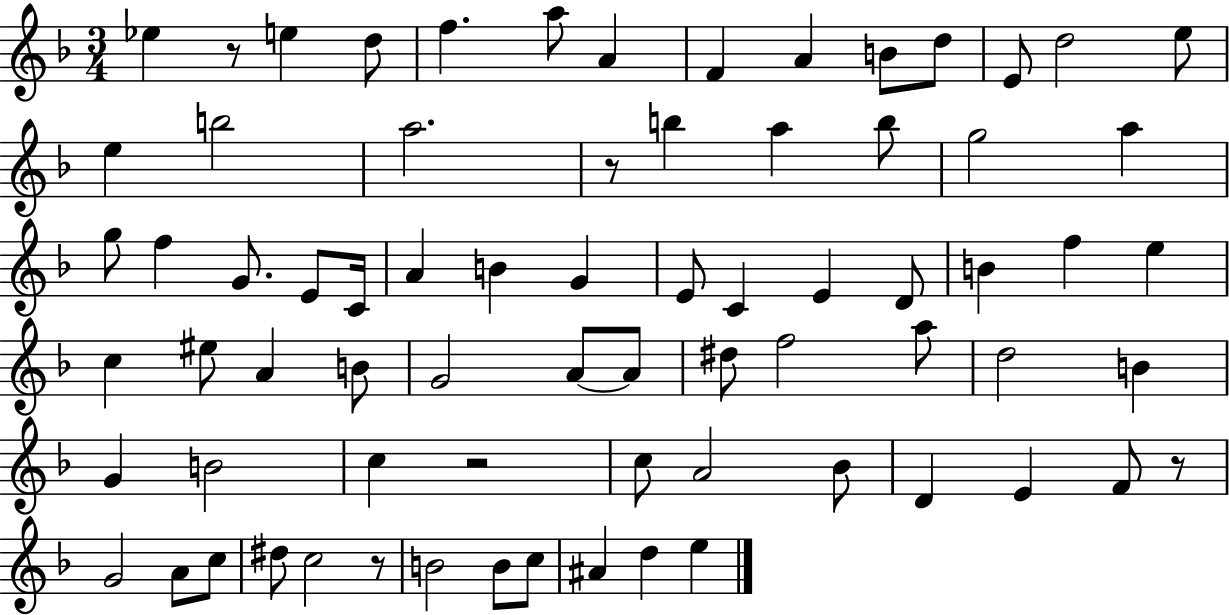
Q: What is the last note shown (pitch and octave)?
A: E5